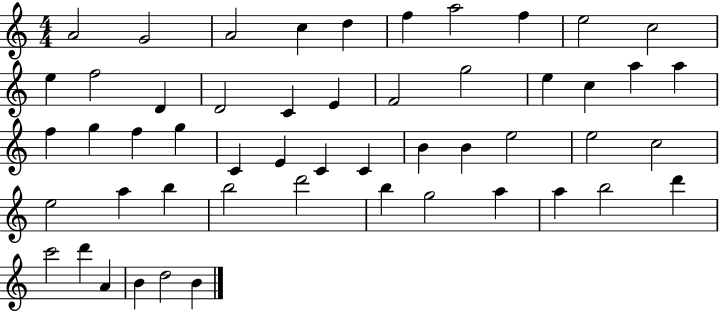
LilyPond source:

{
  \clef treble
  \numericTimeSignature
  \time 4/4
  \key c \major
  a'2 g'2 | a'2 c''4 d''4 | f''4 a''2 f''4 | e''2 c''2 | \break e''4 f''2 d'4 | d'2 c'4 e'4 | f'2 g''2 | e''4 c''4 a''4 a''4 | \break f''4 g''4 f''4 g''4 | c'4 e'4 c'4 c'4 | b'4 b'4 e''2 | e''2 c''2 | \break e''2 a''4 b''4 | b''2 d'''2 | b''4 g''2 a''4 | a''4 b''2 d'''4 | \break c'''2 d'''4 a'4 | b'4 d''2 b'4 | \bar "|."
}